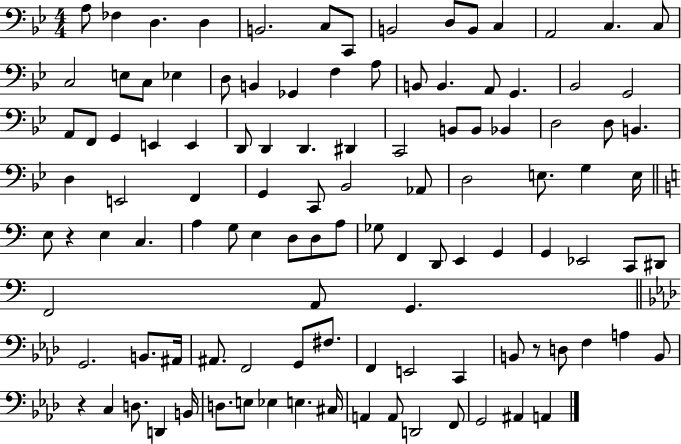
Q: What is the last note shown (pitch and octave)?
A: A2